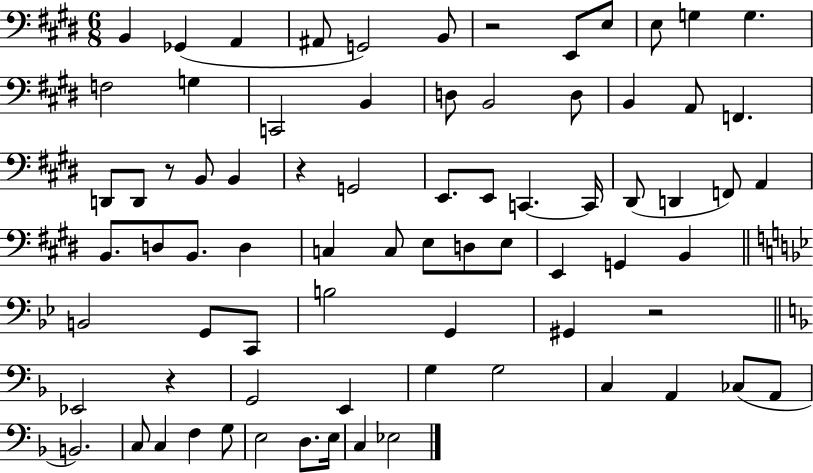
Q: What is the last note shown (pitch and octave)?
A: Eb3